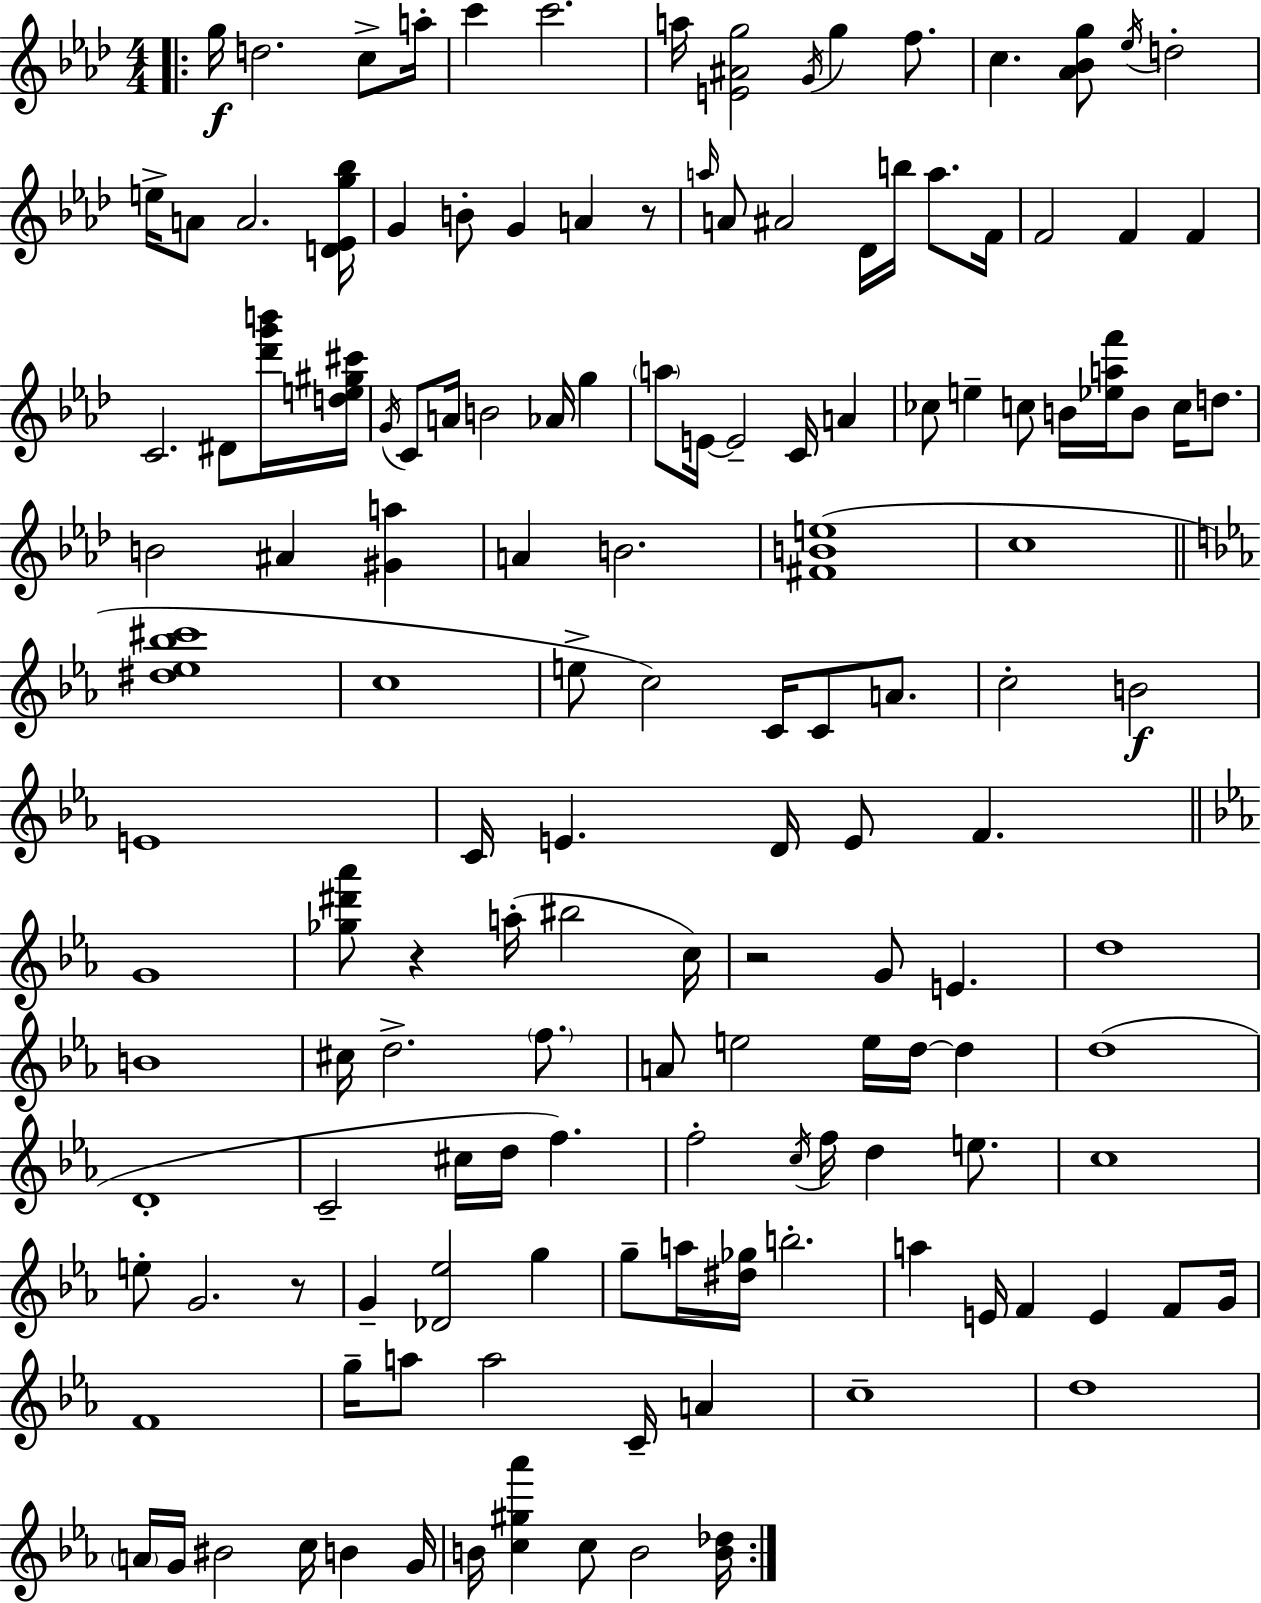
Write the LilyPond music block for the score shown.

{
  \clef treble
  \numericTimeSignature
  \time 4/4
  \key f \minor
  \repeat volta 2 { \bar ".|:" g''16\f d''2. c''8-> a''16-. | c'''4 c'''2. | a''16 <e' ais' g''>2 \acciaccatura { g'16 } g''4 f''8. | c''4. <aes' bes' g''>8 \acciaccatura { ees''16 } d''2-. | \break e''16-> a'8 a'2. <d' ees' g'' bes''>16 | g'4 b'8-. g'4 a'4 r8 | \grace { a''16 } a'8 ais'2 des'16 b''16 a''8. f'16 | f'2 f'4 f'4 | \break c'2. dis'8 <des''' g''' b'''>16 <d'' e'' gis'' cis'''>16 | \acciaccatura { g'16 } c'8 a'16 b'2 aes'16 g''4 | \parenthesize a''8 e'16~ e'2-- c'16 a'4 | ces''8 e''4-- c''8 b'16 <ees'' a'' f'''>16 b'8 c''16 d''8. | \break b'2 ais'4 <gis' a''>4 | a'4 b'2. | <fis' b' e''>1( | c''1 | \break \bar "||" \break \key ees \major <dis'' ees'' bes'' cis'''>1 | c''1 | e''8-> c''2) c'16 c'8 a'8. | c''2-. b'2\f | \break e'1 | c'16 e'4. d'16 e'8 f'4. | \bar "||" \break \key c \minor g'1 | <ges'' dis''' aes'''>8 r4 a''16-.( bis''2 c''16) | r2 g'8 e'4. | d''1 | \break b'1 | cis''16 d''2.-> \parenthesize f''8. | a'8 e''2 e''16 d''16~ d''4 | d''1( | \break d'1-. | c'2-- cis''16 d''16 f''4.) | f''2-. \acciaccatura { c''16 } f''16 d''4 e''8. | c''1 | \break e''8-. g'2. r8 | g'4-- <des' ees''>2 g''4 | g''8-- a''16 <dis'' ges''>16 b''2.-. | a''4 e'16 f'4 e'4 f'8 g'16 | \break f'1 | g''16-- a''8 a''2 c'16-- a'4 | c''1-- | d''1 | \break \parenthesize a'16 g'16 bis'2 c''16 b'4 g'16 | b'16 <c'' gis'' aes'''>4 c''8 b'2 <b' des''>16 | }
}